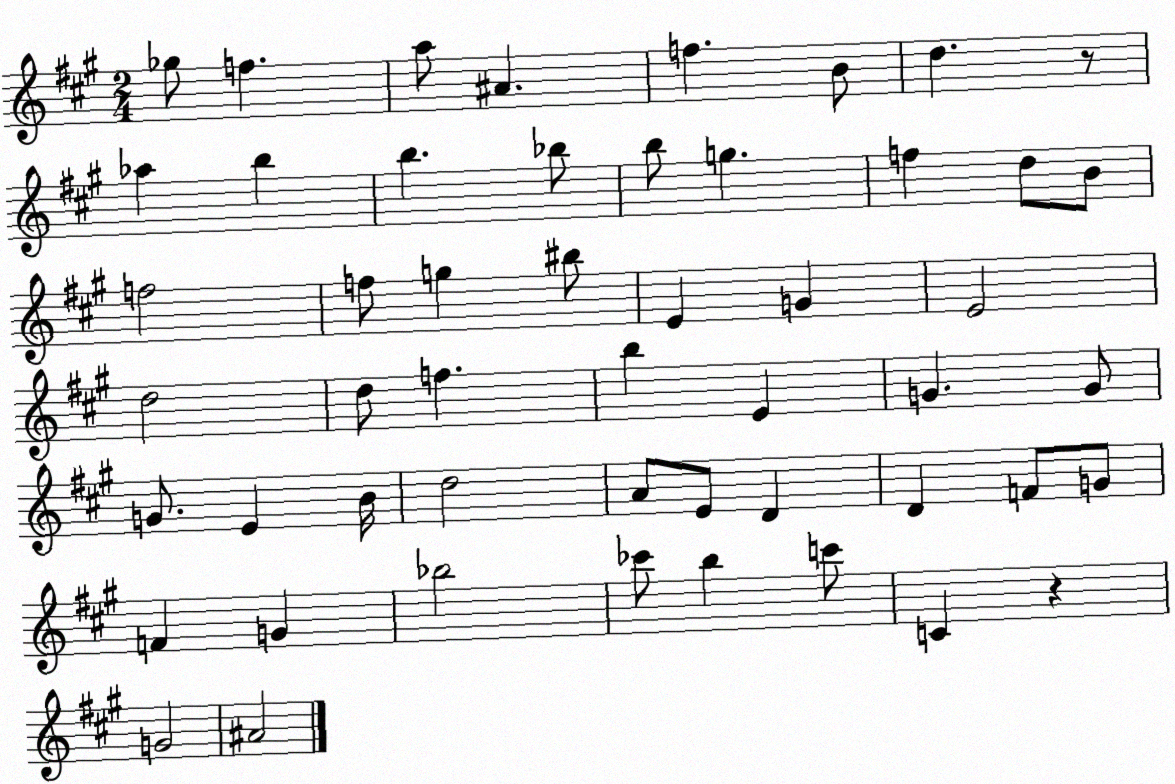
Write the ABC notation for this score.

X:1
T:
M:2/4
L:1/8
K:A
_g =f3 | a ^A3 | =f3 B | d3 z |
_a2 b2 | b3 _b | b =g3 | =f2 d B |
=f4 | =f =g2 ^b | E2 =G2 | E4 |
d4 | d =f3 | b2 E2 | =G3 =G |
=G3/2 E2 B/2 | d4 | A E D2 | D2 =F =G |
=F2 =G2 | _b4 | _c' b2 =c' | =C2 z2 |
=G4 | ^A4 |]